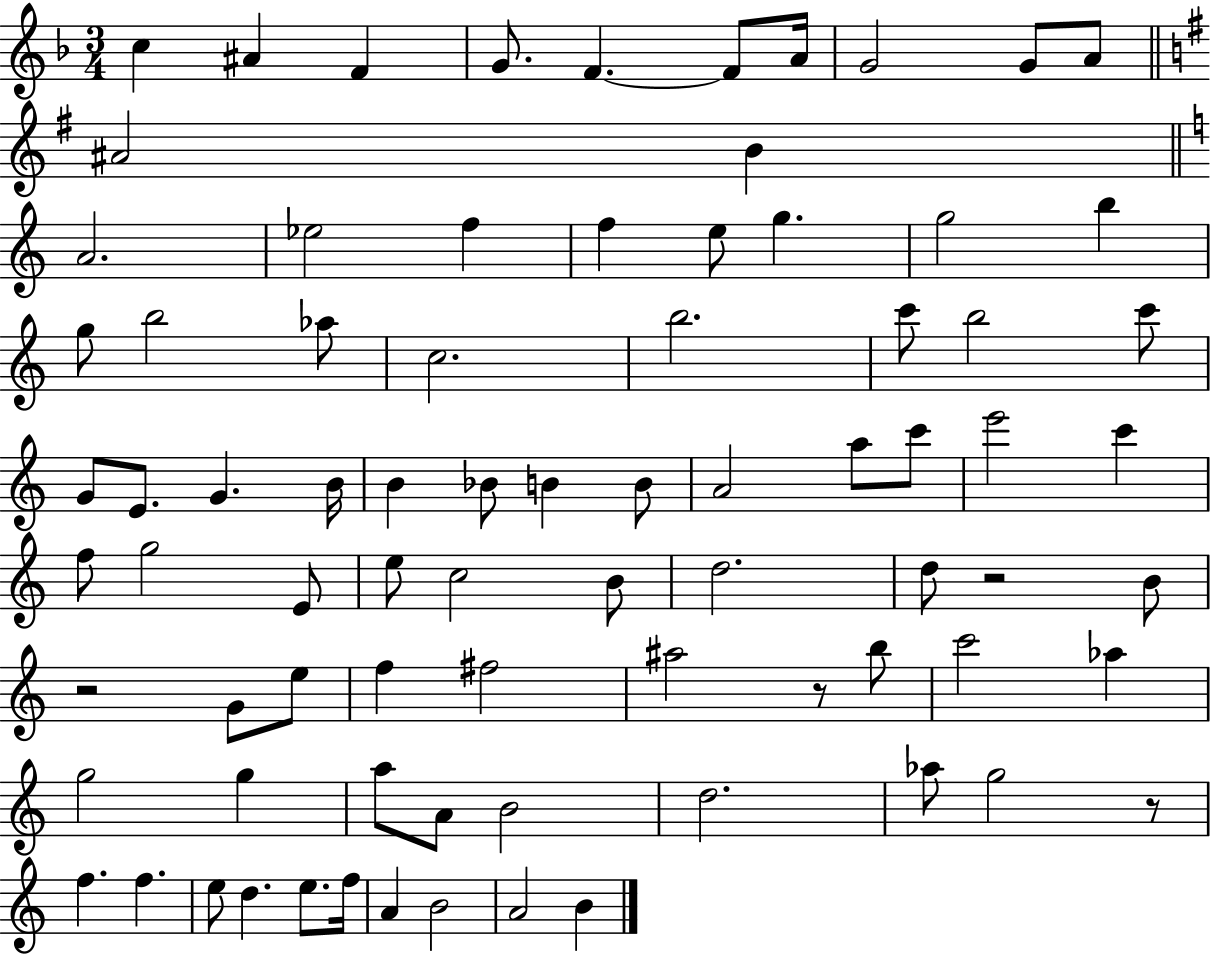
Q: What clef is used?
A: treble